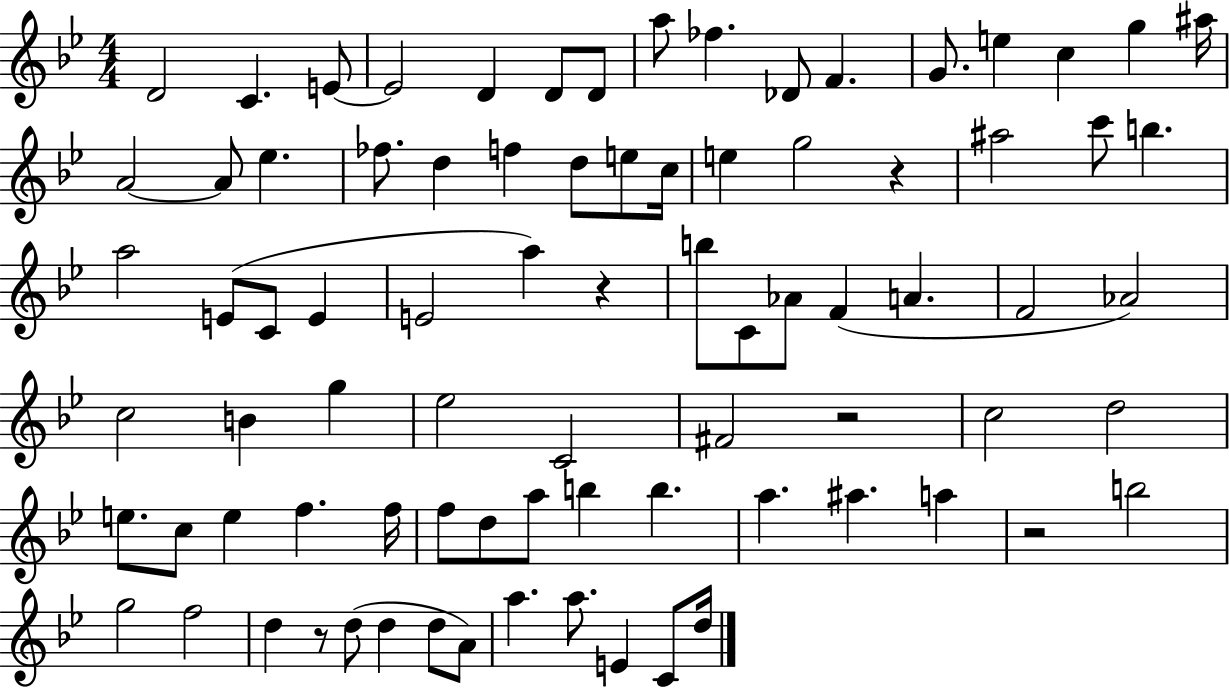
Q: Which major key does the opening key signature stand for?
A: Bb major